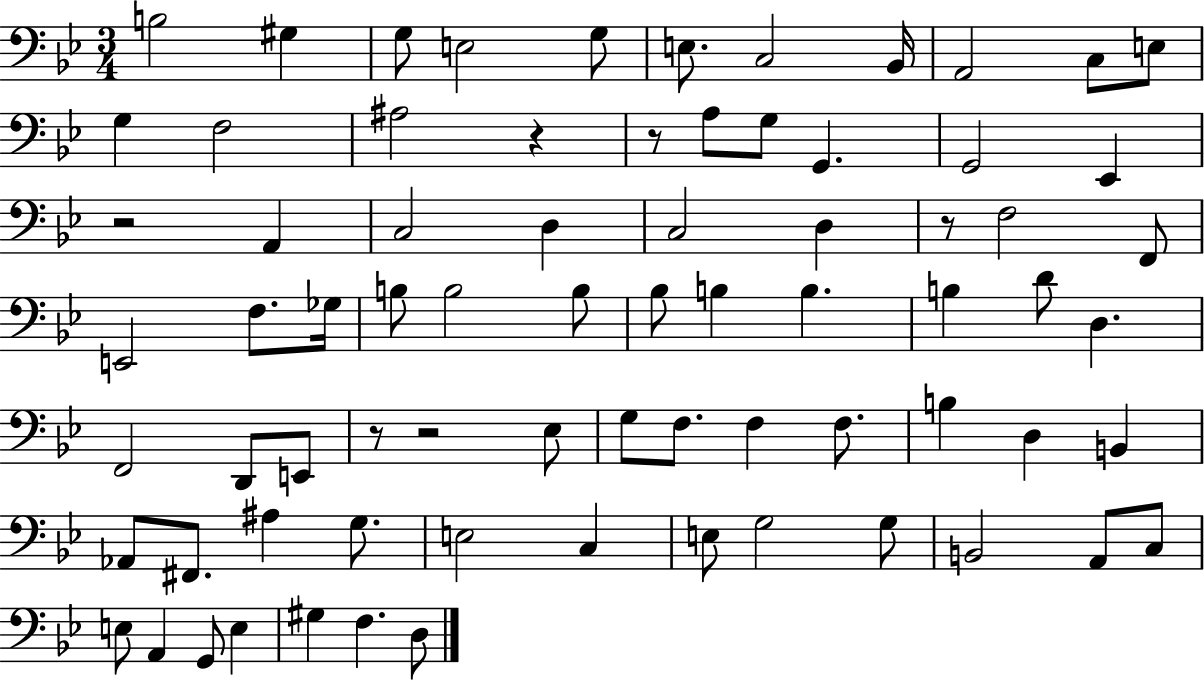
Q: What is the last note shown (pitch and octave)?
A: D3